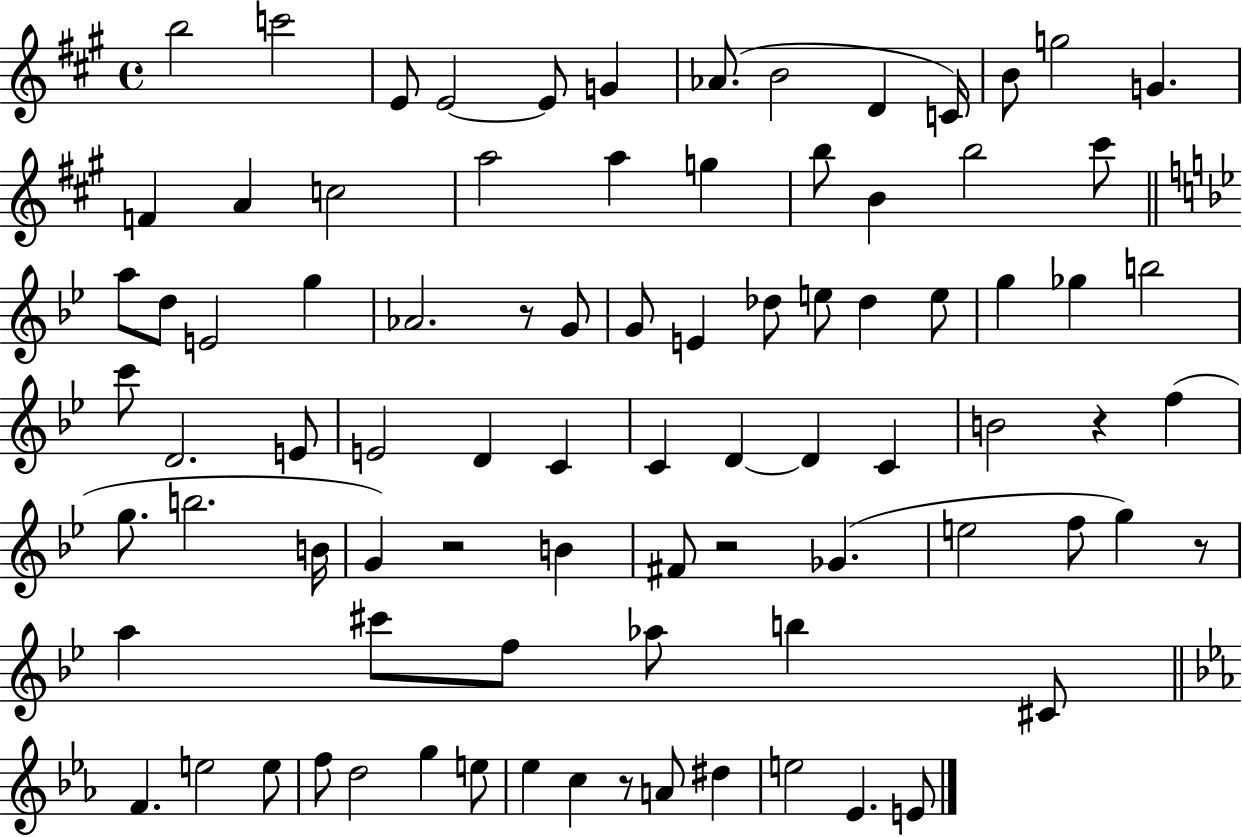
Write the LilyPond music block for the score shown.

{
  \clef treble
  \time 4/4
  \defaultTimeSignature
  \key a \major
  b''2 c'''2 | e'8 e'2~ e'8 g'4 | aes'8.( b'2 d'4 c'16) | b'8 g''2 g'4. | \break f'4 a'4 c''2 | a''2 a''4 g''4 | b''8 b'4 b''2 cis'''8 | \bar "||" \break \key g \minor a''8 d''8 e'2 g''4 | aes'2. r8 g'8 | g'8 e'4 des''8 e''8 des''4 e''8 | g''4 ges''4 b''2 | \break c'''8 d'2. e'8 | e'2 d'4 c'4 | c'4 d'4~ d'4 c'4 | b'2 r4 f''4( | \break g''8. b''2. b'16 | g'4) r2 b'4 | fis'8 r2 ges'4.( | e''2 f''8 g''4) r8 | \break a''4 cis'''8 f''8 aes''8 b''4 cis'8 | \bar "||" \break \key c \minor f'4. e''2 e''8 | f''8 d''2 g''4 e''8 | ees''4 c''4 r8 a'8 dis''4 | e''2 ees'4. e'8 | \break \bar "|."
}